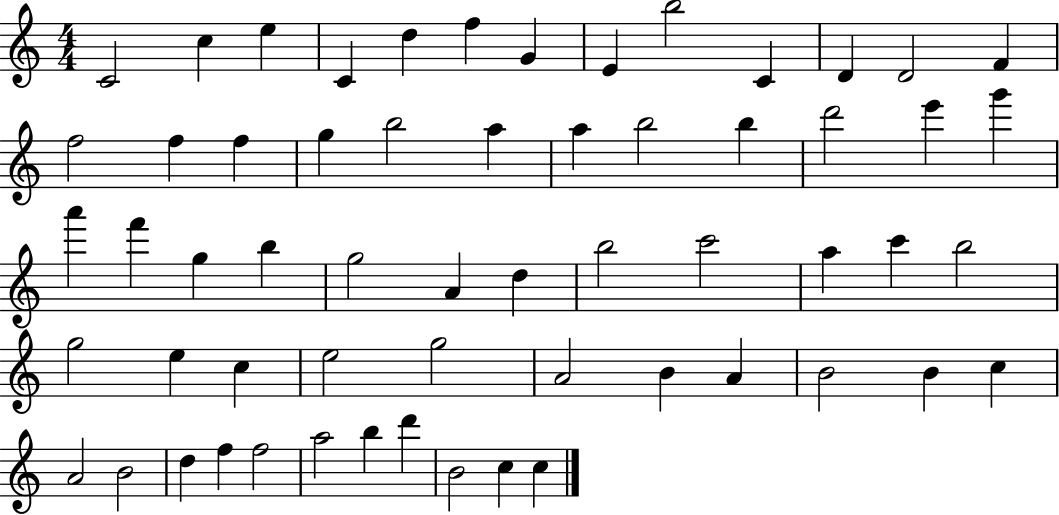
X:1
T:
M:4/4
L:1/8
K:C
C4 c2 e2 | C2 d2 f2 G2 | E2 b4 C2 | D2 D4 F2 |
f4 f2 f2 | g2 b4 a2 | a2 b4 b2 | d'4 e'2 g'2 |
a'2 f'2 g2 b2 | g4 A2 d2 | b4 c'4 | a2 c'2 b4 |
g4 e2 c2 | e4 g4 | A4 B2 A2 | B4 B2 c2 |
A4 B4 | d2 f2 f4 | a4 b2 d'2 | B4 c2 c2 |]